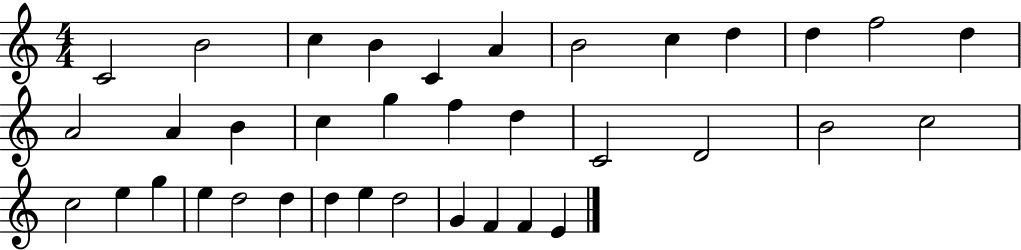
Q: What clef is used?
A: treble